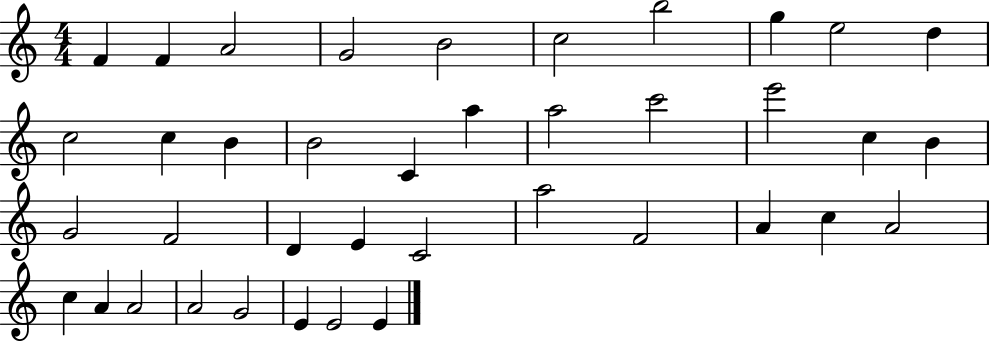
X:1
T:
M:4/4
L:1/8
K:C
F2 F2 A4 | G4 B4 | c4 b4 | g2 e4 d2 |
c4 c2 B2 | B4 C2 a2 | a4 c'4 | e'4 c2 B2 |
G4 F4 | D2 E2 C4 | a4 F4 | A2 c2 A4 |
c2 A2 A4 | A4 G4 | E2 E4 E2 |]